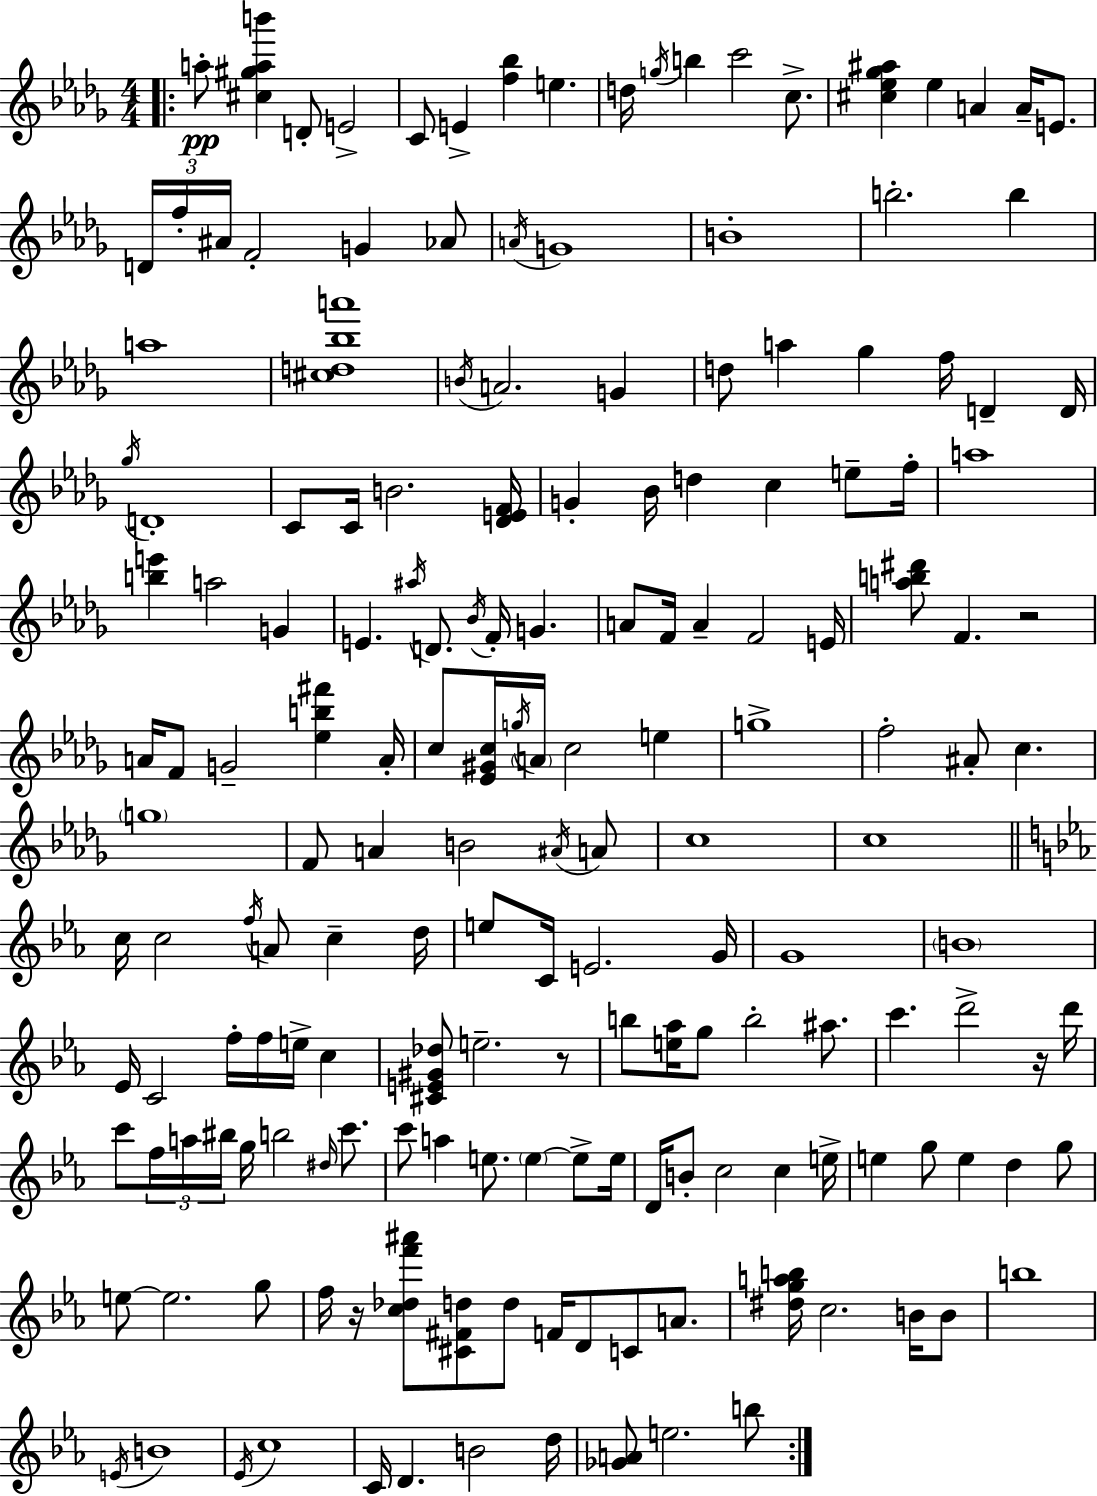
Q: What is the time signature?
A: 4/4